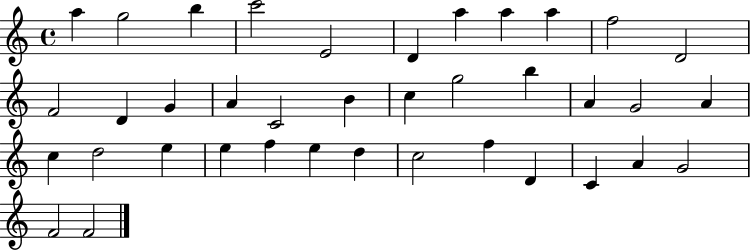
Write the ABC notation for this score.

X:1
T:
M:C
L:1/8
K:C
a2 g4 b2 | c'4 E4 | D2 a2 a2 a2 | f4 D4 |
F4 D2 G2 | A2 C4 B2 | c2 g4 b2 | A2 G4 A2 |
c2 d4 e2 | e2 f2 e2 d2 | c4 f2 D2 | C2 A2 G4 |
F4 F4 |]